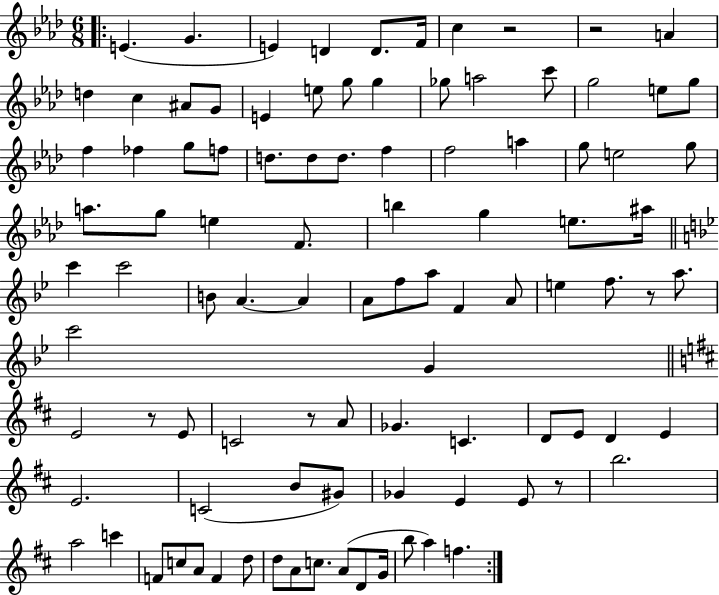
{
  \clef treble
  \numericTimeSignature
  \time 6/8
  \key aes \major
  \repeat volta 2 { \bar ".|:" e'4.( g'4. | e'4) d'4 d'8. f'16 | c''4 r2 | r2 a'4 | \break d''4 c''4 ais'8 g'8 | e'4 e''8 g''8 g''4 | ges''8 a''2 c'''8 | g''2 e''8 g''8 | \break f''4 fes''4 g''8 f''8 | d''8. d''8 d''8. f''4 | f''2 a''4 | g''8 e''2 g''8 | \break a''8. g''8 e''4 f'8. | b''4 g''4 e''8. ais''16 | \bar "||" \break \key bes \major c'''4 c'''2 | b'8 a'4.~ a'4 | a'8 f''8 a''8 f'4 a'8 | e''4 f''8. r8 a''8. | \break c'''2 g'4 | \bar "||" \break \key d \major e'2 r8 e'8 | c'2 r8 a'8 | ges'4. c'4. | d'8 e'8 d'4 e'4 | \break e'2. | c'2( b'8 gis'8) | ges'4 e'4 e'8 r8 | b''2. | \break a''2 c'''4 | f'8 c''8 a'8 f'4 d''8 | d''8 a'8 c''8. a'8( d'8 g'16 | b''8 a''4) f''4. | \break }
}